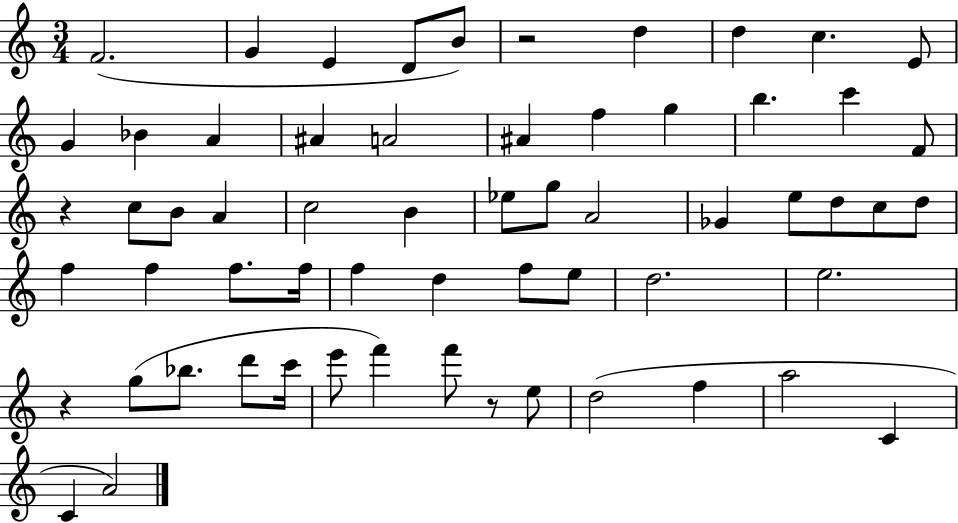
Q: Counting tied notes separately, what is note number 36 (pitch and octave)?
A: F5